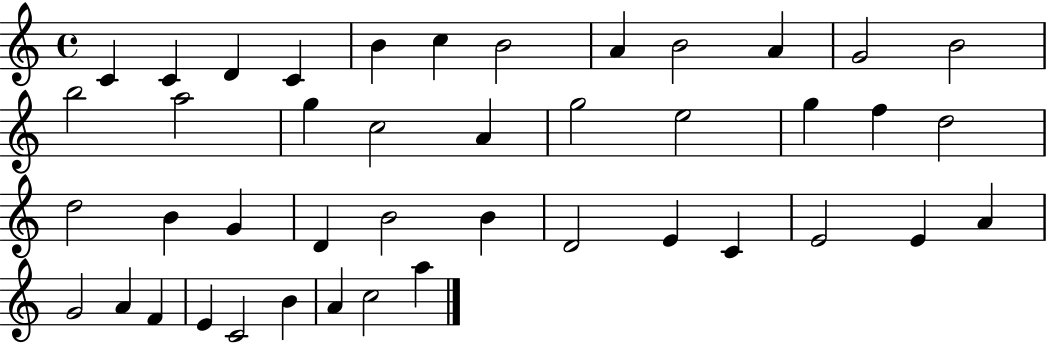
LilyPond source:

{
  \clef treble
  \time 4/4
  \defaultTimeSignature
  \key c \major
  c'4 c'4 d'4 c'4 | b'4 c''4 b'2 | a'4 b'2 a'4 | g'2 b'2 | \break b''2 a''2 | g''4 c''2 a'4 | g''2 e''2 | g''4 f''4 d''2 | \break d''2 b'4 g'4 | d'4 b'2 b'4 | d'2 e'4 c'4 | e'2 e'4 a'4 | \break g'2 a'4 f'4 | e'4 c'2 b'4 | a'4 c''2 a''4 | \bar "|."
}